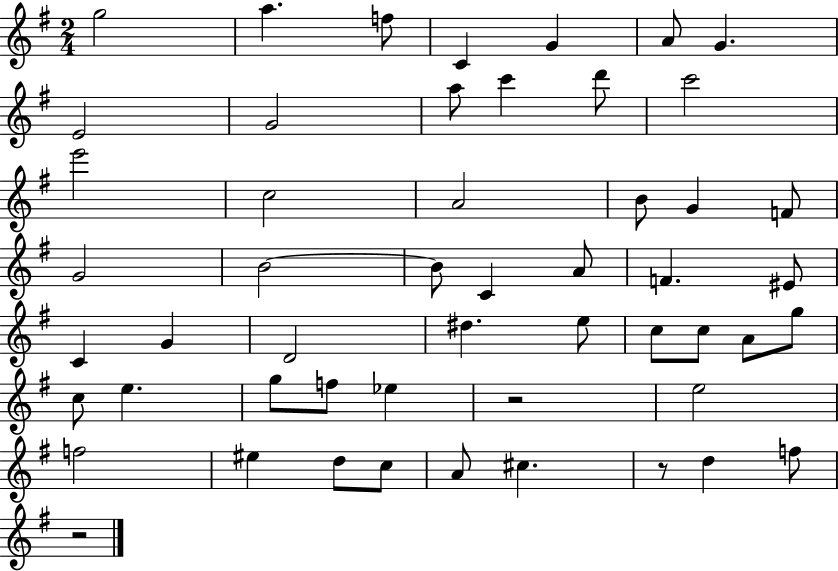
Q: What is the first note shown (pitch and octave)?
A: G5